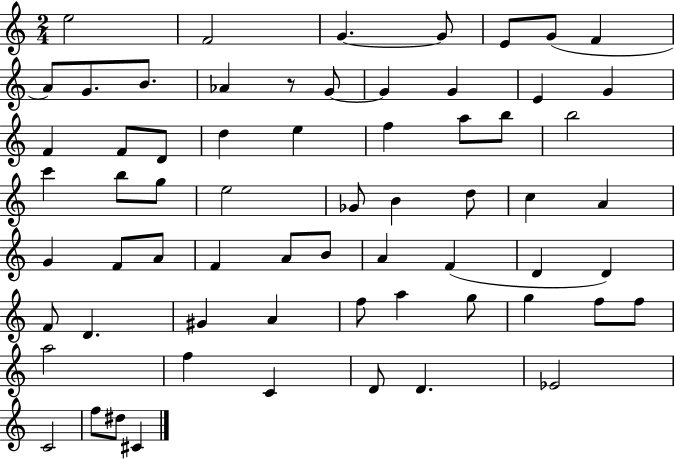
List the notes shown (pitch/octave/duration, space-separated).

E5/h F4/h G4/q. G4/e E4/e G4/e F4/q A4/e G4/e. B4/e. Ab4/q R/e G4/e G4/q G4/q E4/q G4/q F4/q F4/e D4/e D5/q E5/q F5/q A5/e B5/e B5/h C6/q B5/e G5/e E5/h Gb4/e B4/q D5/e C5/q A4/q G4/q F4/e A4/e F4/q A4/e B4/e A4/q F4/q D4/q D4/q F4/e D4/q. G#4/q A4/q F5/e A5/q G5/e G5/q F5/e F5/e A5/h F5/q C4/q D4/e D4/q. Eb4/h C4/h F5/e D#5/e C#4/q